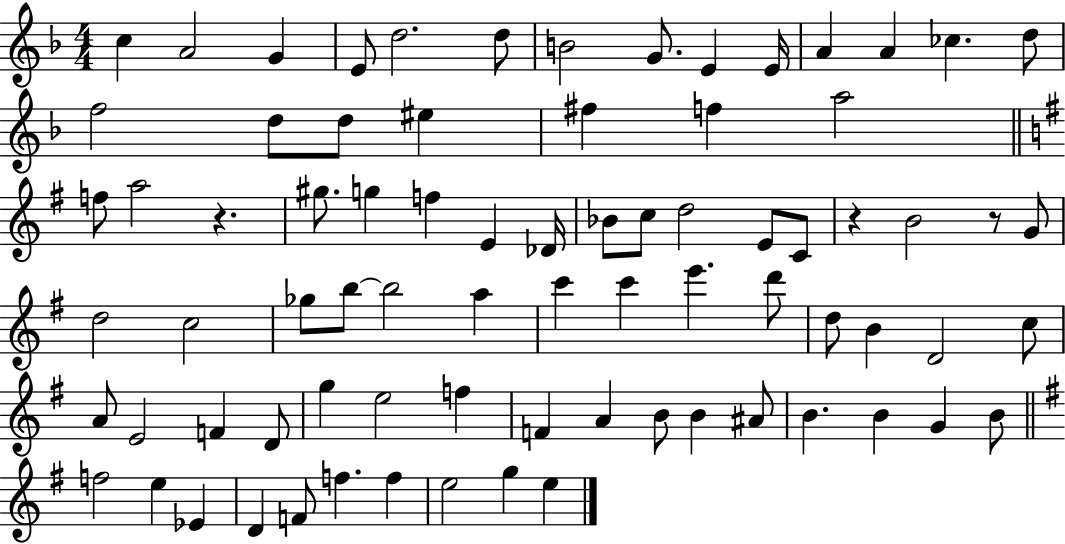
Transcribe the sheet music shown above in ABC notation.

X:1
T:
M:4/4
L:1/8
K:F
c2 A4 G2 | E d6 d | =B4 G3/2 E2 E/2 | A2 A2 _c3 d |
f4 d d ^e2 | ^f2 =f2 a4 ||
K:G
=f a4 z3 | ^g3/2 =g2 =f2 E2 _D/2 | _B c d4 E C | z2 B4 z G |
d4 c4 | _g b- b4 a2 | c'2 c'2 e'3 d' | d B2 D4 c |
A E4 =F2 D | g2 e4 =f2 | =F2 A2 B B2 ^A | B3 B2 G2 B ||
K:Em
=f4 e2 _E2 | D2 =F =f3 =f2 | e4 g2 e2 |]